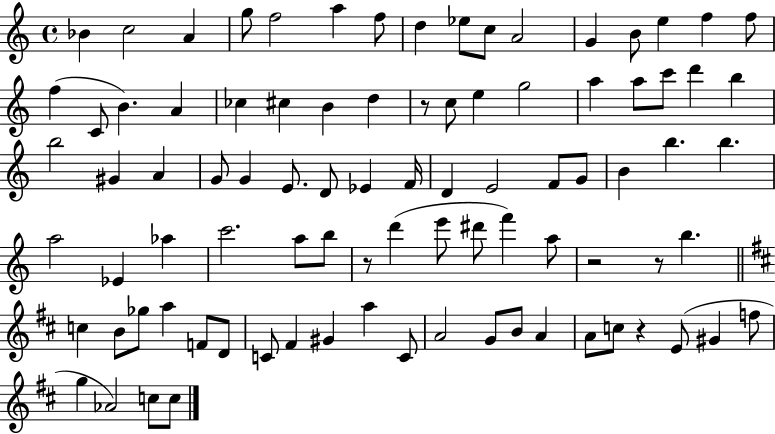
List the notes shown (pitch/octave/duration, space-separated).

Bb4/q C5/h A4/q G5/e F5/h A5/q F5/e D5/q Eb5/e C5/e A4/h G4/q B4/e E5/q F5/q F5/e F5/q C4/e B4/q. A4/q Cb5/q C#5/q B4/q D5/q R/e C5/e E5/q G5/h A5/q A5/e C6/e D6/q B5/q B5/h G#4/q A4/q G4/e G4/q E4/e. D4/e Eb4/q F4/s D4/q E4/h F4/e G4/e B4/q B5/q. B5/q. A5/h Eb4/q Ab5/q C6/h. A5/e B5/e R/e D6/q E6/e D#6/e F6/q A5/e R/h R/e B5/q. C5/q B4/e Gb5/e A5/q F4/e D4/e C4/e F#4/q G#4/q A5/q C4/e A4/h G4/e B4/e A4/q A4/e C5/e R/q E4/e G#4/q F5/e G5/q Ab4/h C5/e C5/e